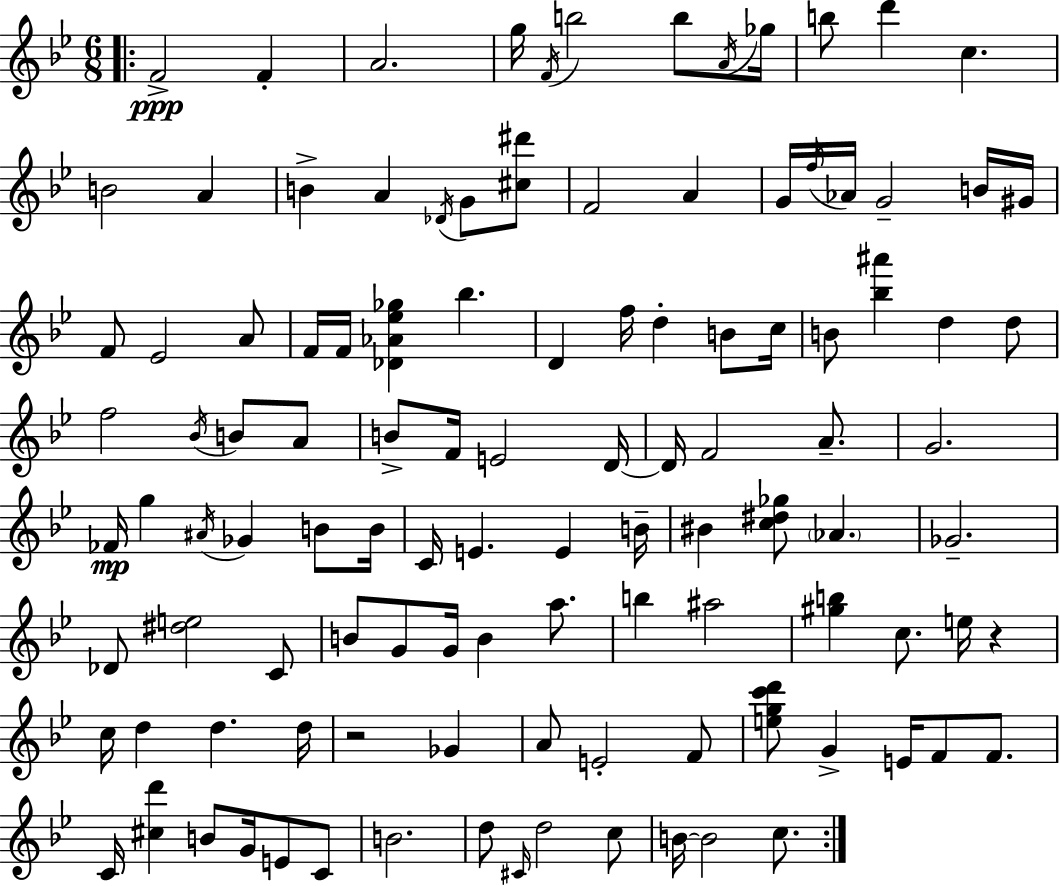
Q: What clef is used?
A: treble